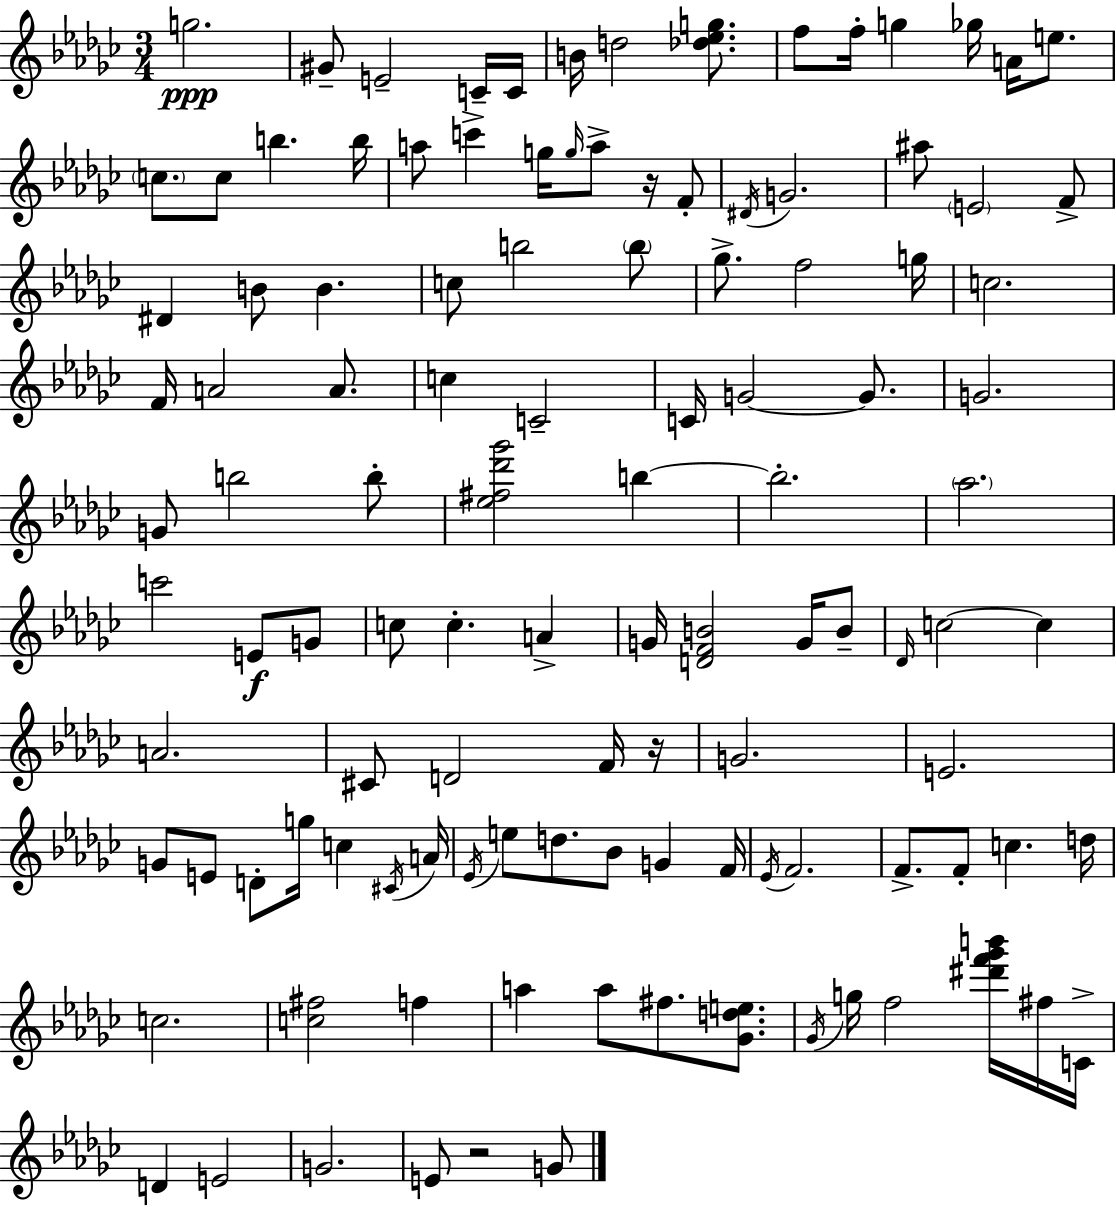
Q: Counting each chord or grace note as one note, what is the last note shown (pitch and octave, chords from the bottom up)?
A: G4